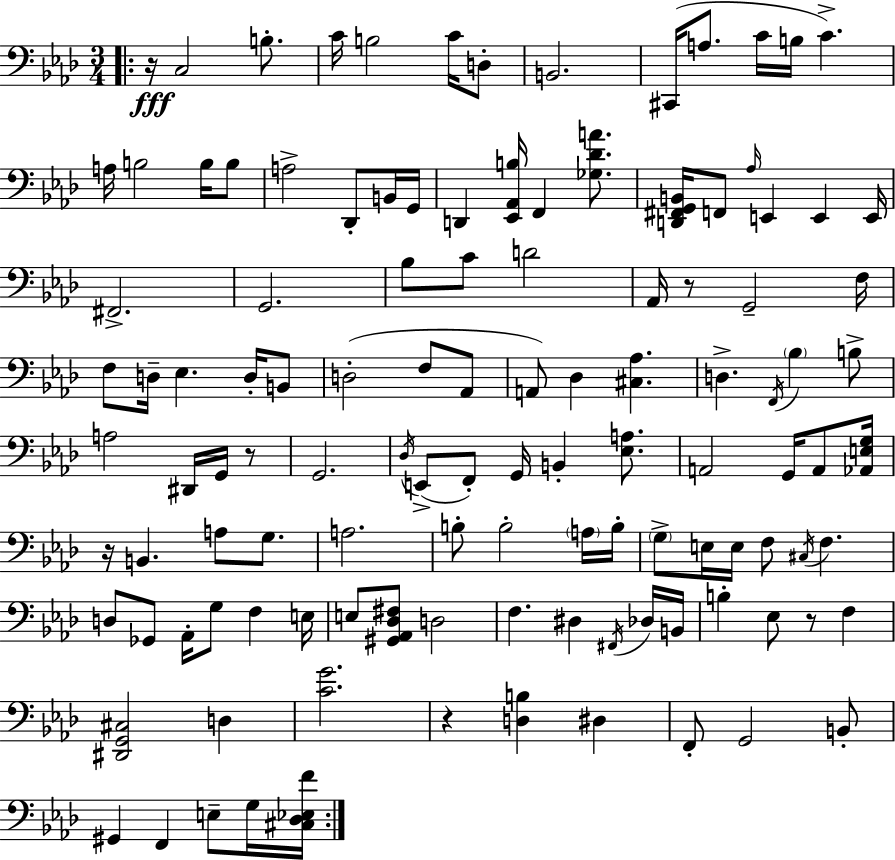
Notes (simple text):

R/s C3/h B3/e. C4/s B3/h C4/s D3/e B2/h. C#2/s A3/e. C4/s B3/s C4/q. A3/s B3/h B3/s B3/e A3/h Db2/e B2/s G2/s D2/q [Eb2,Ab2,B3]/s F2/q [Gb3,Db4,A4]/e. [D2,F#2,G2,B2]/s F2/e {Ab3/s} E2/q E2/q E2/s F#2/h. G2/h. Bb3/e C4/e D4/h Ab2/s R/e G2/h F3/s F3/e D3/s Eb3/q. D3/s B2/e D3/h F3/e Ab2/e A2/e Db3/q [C#3,Ab3]/q. D3/q. {F2/s} Bb3/q B3/e A3/h D#2/s G2/s R/e G2/h. {Db3/s} E2/e F2/e G2/s B2/q [Eb3,A3]/e. A2/h G2/s A2/e [Ab2,E3,G3]/s R/s B2/q. A3/e G3/e. A3/h. B3/e B3/h A3/s B3/s G3/e E3/s E3/s F3/e {C#3/s} F3/q. D3/e Gb2/e Ab2/s G3/e F3/q E3/s E3/e [G#2,Ab2,Db3,F#3]/e D3/h F3/q. D#3/q {F#2/s} Db3/s B2/s B3/q Eb3/e R/e F3/q [D#2,G2,C#3]/h D3/q [C4,G4]/h. R/q [D3,B3]/q D#3/q F2/e G2/h B2/e G#2/q F2/q E3/e G3/s [C#3,Db3,Eb3,F4]/s